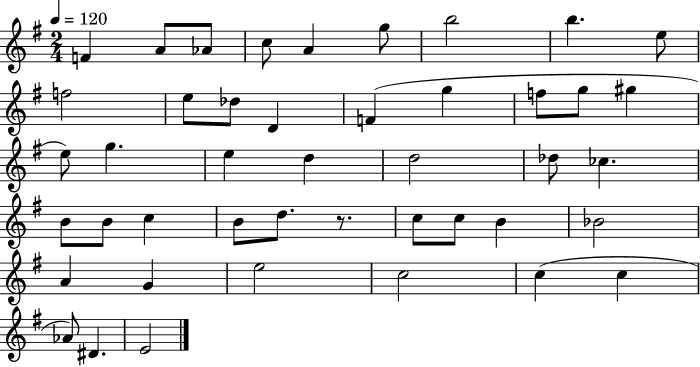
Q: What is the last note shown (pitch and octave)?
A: E4